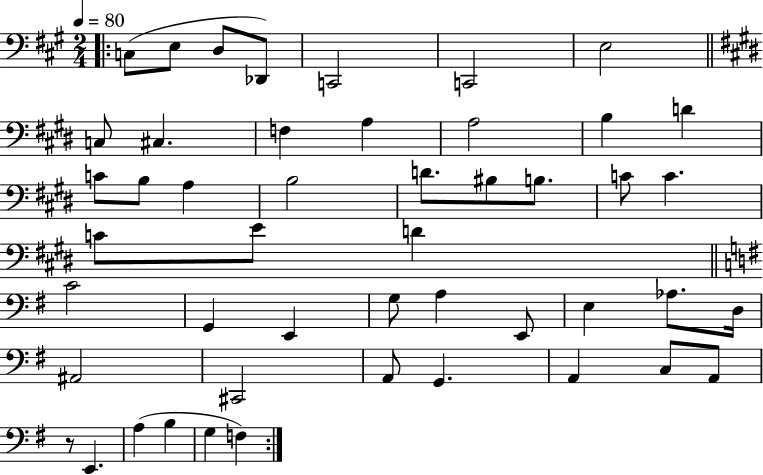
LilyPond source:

{
  \clef bass
  \numericTimeSignature
  \time 2/4
  \key a \major
  \tempo 4 = 80
  \repeat volta 2 { \bar ".|:" c8( e8 d8 des,8) | c,2 | c,2 | e2 | \break \bar "||" \break \key e \major c8 cis4. | f4 a4 | a2 | b4 d'4 | \break c'8 b8 a4 | b2 | d'8. bis8 b8. | c'8 c'4. | \break c'8 e'8 d'4 | \bar "||" \break \key g \major c'2 | g,4 e,4 | g8 a4 e,8 | e4 aes8. d16 | \break ais,2 | cis,2 | a,8 g,4. | a,4 c8 a,8 | \break r8 e,4. | a4( b4 | g4 f4) | }
}